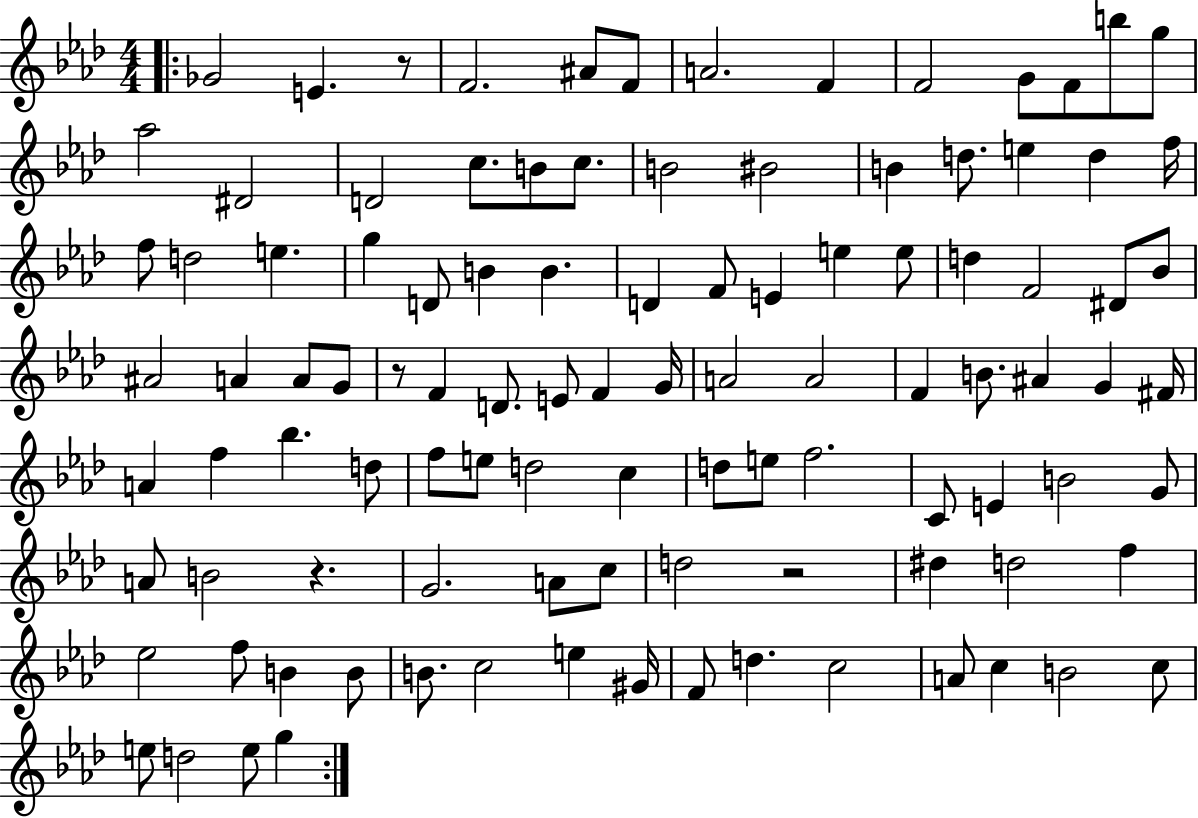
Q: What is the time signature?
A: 4/4